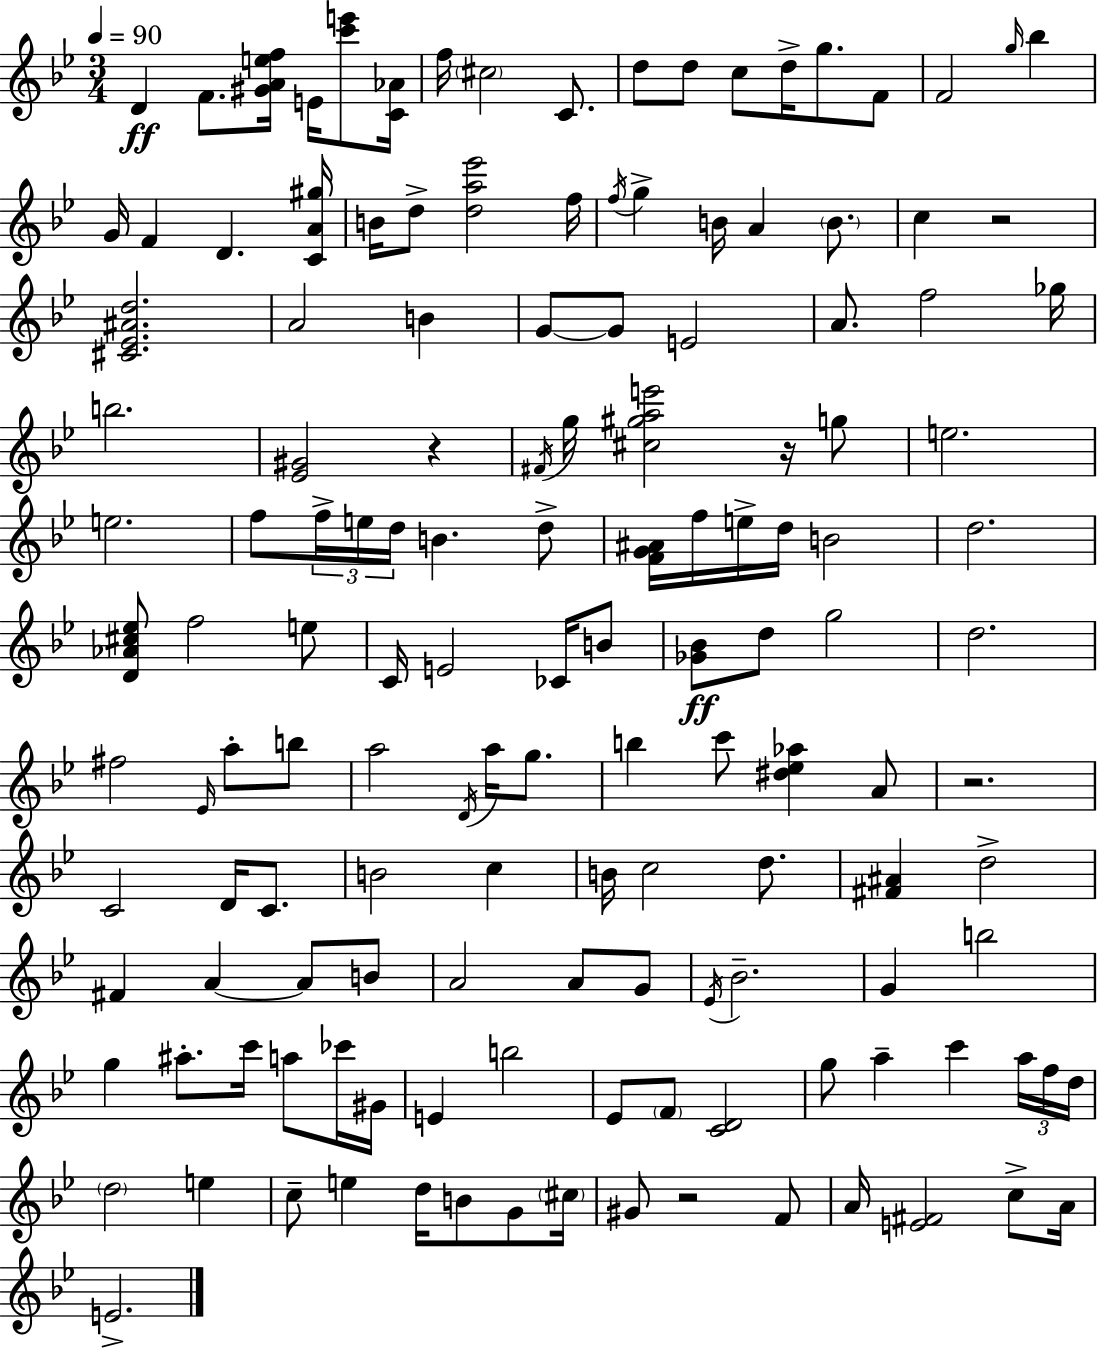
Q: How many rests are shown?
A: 5